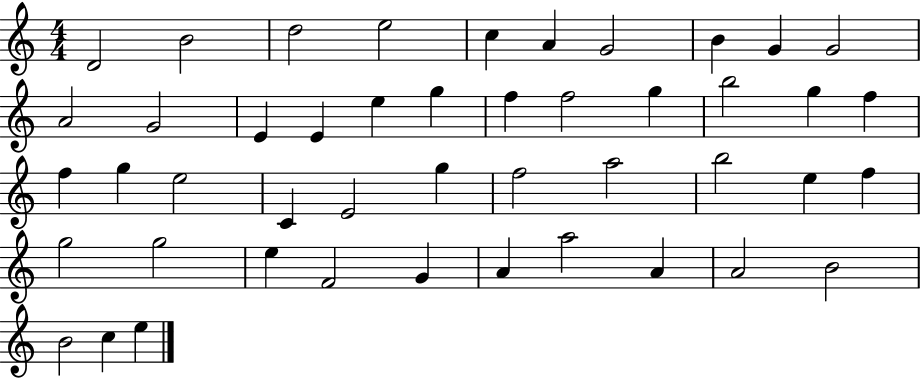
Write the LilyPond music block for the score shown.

{
  \clef treble
  \numericTimeSignature
  \time 4/4
  \key c \major
  d'2 b'2 | d''2 e''2 | c''4 a'4 g'2 | b'4 g'4 g'2 | \break a'2 g'2 | e'4 e'4 e''4 g''4 | f''4 f''2 g''4 | b''2 g''4 f''4 | \break f''4 g''4 e''2 | c'4 e'2 g''4 | f''2 a''2 | b''2 e''4 f''4 | \break g''2 g''2 | e''4 f'2 g'4 | a'4 a''2 a'4 | a'2 b'2 | \break b'2 c''4 e''4 | \bar "|."
}